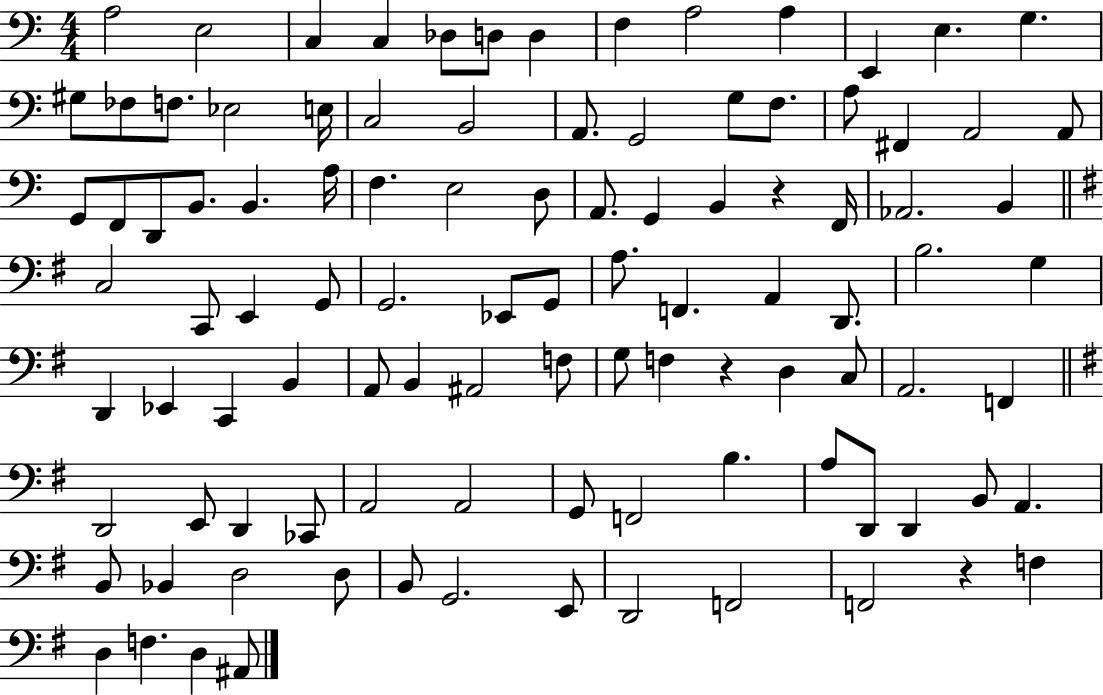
{
  \clef bass
  \numericTimeSignature
  \time 4/4
  \key c \major
  a2 e2 | c4 c4 des8 d8 d4 | f4 a2 a4 | e,4 e4. g4. | \break gis8 fes8 f8. ees2 e16 | c2 b,2 | a,8. g,2 g8 f8. | a8 fis,4 a,2 a,8 | \break g,8 f,8 d,8 b,8. b,4. a16 | f4. e2 d8 | a,8. g,4 b,4 r4 f,16 | aes,2. b,4 | \break \bar "||" \break \key g \major c2 c,8 e,4 g,8 | g,2. ees,8 g,8 | a8. f,4. a,4 d,8. | b2. g4 | \break d,4 ees,4 c,4 b,4 | a,8 b,4 ais,2 f8 | g8 f4 r4 d4 c8 | a,2. f,4 | \break \bar "||" \break \key g \major d,2 e,8 d,4 ces,8 | a,2 a,2 | g,8 f,2 b4. | a8 d,8 d,4 b,8 a,4. | \break b,8 bes,4 d2 d8 | b,8 g,2. e,8 | d,2 f,2 | f,2 r4 f4 | \break d4 f4. d4 ais,8 | \bar "|."
}